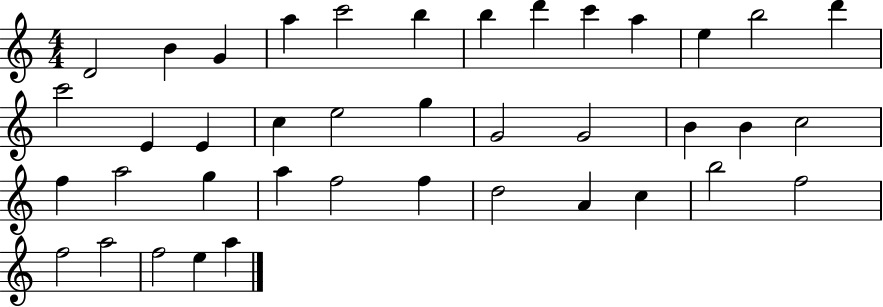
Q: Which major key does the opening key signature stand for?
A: C major